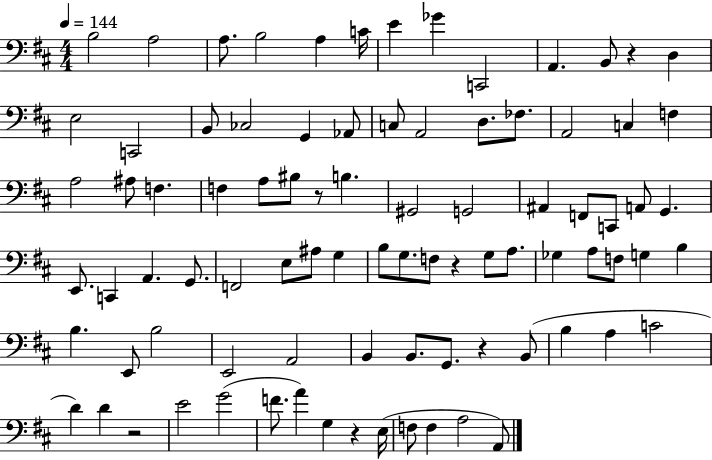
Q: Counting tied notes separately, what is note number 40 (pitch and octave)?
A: E2